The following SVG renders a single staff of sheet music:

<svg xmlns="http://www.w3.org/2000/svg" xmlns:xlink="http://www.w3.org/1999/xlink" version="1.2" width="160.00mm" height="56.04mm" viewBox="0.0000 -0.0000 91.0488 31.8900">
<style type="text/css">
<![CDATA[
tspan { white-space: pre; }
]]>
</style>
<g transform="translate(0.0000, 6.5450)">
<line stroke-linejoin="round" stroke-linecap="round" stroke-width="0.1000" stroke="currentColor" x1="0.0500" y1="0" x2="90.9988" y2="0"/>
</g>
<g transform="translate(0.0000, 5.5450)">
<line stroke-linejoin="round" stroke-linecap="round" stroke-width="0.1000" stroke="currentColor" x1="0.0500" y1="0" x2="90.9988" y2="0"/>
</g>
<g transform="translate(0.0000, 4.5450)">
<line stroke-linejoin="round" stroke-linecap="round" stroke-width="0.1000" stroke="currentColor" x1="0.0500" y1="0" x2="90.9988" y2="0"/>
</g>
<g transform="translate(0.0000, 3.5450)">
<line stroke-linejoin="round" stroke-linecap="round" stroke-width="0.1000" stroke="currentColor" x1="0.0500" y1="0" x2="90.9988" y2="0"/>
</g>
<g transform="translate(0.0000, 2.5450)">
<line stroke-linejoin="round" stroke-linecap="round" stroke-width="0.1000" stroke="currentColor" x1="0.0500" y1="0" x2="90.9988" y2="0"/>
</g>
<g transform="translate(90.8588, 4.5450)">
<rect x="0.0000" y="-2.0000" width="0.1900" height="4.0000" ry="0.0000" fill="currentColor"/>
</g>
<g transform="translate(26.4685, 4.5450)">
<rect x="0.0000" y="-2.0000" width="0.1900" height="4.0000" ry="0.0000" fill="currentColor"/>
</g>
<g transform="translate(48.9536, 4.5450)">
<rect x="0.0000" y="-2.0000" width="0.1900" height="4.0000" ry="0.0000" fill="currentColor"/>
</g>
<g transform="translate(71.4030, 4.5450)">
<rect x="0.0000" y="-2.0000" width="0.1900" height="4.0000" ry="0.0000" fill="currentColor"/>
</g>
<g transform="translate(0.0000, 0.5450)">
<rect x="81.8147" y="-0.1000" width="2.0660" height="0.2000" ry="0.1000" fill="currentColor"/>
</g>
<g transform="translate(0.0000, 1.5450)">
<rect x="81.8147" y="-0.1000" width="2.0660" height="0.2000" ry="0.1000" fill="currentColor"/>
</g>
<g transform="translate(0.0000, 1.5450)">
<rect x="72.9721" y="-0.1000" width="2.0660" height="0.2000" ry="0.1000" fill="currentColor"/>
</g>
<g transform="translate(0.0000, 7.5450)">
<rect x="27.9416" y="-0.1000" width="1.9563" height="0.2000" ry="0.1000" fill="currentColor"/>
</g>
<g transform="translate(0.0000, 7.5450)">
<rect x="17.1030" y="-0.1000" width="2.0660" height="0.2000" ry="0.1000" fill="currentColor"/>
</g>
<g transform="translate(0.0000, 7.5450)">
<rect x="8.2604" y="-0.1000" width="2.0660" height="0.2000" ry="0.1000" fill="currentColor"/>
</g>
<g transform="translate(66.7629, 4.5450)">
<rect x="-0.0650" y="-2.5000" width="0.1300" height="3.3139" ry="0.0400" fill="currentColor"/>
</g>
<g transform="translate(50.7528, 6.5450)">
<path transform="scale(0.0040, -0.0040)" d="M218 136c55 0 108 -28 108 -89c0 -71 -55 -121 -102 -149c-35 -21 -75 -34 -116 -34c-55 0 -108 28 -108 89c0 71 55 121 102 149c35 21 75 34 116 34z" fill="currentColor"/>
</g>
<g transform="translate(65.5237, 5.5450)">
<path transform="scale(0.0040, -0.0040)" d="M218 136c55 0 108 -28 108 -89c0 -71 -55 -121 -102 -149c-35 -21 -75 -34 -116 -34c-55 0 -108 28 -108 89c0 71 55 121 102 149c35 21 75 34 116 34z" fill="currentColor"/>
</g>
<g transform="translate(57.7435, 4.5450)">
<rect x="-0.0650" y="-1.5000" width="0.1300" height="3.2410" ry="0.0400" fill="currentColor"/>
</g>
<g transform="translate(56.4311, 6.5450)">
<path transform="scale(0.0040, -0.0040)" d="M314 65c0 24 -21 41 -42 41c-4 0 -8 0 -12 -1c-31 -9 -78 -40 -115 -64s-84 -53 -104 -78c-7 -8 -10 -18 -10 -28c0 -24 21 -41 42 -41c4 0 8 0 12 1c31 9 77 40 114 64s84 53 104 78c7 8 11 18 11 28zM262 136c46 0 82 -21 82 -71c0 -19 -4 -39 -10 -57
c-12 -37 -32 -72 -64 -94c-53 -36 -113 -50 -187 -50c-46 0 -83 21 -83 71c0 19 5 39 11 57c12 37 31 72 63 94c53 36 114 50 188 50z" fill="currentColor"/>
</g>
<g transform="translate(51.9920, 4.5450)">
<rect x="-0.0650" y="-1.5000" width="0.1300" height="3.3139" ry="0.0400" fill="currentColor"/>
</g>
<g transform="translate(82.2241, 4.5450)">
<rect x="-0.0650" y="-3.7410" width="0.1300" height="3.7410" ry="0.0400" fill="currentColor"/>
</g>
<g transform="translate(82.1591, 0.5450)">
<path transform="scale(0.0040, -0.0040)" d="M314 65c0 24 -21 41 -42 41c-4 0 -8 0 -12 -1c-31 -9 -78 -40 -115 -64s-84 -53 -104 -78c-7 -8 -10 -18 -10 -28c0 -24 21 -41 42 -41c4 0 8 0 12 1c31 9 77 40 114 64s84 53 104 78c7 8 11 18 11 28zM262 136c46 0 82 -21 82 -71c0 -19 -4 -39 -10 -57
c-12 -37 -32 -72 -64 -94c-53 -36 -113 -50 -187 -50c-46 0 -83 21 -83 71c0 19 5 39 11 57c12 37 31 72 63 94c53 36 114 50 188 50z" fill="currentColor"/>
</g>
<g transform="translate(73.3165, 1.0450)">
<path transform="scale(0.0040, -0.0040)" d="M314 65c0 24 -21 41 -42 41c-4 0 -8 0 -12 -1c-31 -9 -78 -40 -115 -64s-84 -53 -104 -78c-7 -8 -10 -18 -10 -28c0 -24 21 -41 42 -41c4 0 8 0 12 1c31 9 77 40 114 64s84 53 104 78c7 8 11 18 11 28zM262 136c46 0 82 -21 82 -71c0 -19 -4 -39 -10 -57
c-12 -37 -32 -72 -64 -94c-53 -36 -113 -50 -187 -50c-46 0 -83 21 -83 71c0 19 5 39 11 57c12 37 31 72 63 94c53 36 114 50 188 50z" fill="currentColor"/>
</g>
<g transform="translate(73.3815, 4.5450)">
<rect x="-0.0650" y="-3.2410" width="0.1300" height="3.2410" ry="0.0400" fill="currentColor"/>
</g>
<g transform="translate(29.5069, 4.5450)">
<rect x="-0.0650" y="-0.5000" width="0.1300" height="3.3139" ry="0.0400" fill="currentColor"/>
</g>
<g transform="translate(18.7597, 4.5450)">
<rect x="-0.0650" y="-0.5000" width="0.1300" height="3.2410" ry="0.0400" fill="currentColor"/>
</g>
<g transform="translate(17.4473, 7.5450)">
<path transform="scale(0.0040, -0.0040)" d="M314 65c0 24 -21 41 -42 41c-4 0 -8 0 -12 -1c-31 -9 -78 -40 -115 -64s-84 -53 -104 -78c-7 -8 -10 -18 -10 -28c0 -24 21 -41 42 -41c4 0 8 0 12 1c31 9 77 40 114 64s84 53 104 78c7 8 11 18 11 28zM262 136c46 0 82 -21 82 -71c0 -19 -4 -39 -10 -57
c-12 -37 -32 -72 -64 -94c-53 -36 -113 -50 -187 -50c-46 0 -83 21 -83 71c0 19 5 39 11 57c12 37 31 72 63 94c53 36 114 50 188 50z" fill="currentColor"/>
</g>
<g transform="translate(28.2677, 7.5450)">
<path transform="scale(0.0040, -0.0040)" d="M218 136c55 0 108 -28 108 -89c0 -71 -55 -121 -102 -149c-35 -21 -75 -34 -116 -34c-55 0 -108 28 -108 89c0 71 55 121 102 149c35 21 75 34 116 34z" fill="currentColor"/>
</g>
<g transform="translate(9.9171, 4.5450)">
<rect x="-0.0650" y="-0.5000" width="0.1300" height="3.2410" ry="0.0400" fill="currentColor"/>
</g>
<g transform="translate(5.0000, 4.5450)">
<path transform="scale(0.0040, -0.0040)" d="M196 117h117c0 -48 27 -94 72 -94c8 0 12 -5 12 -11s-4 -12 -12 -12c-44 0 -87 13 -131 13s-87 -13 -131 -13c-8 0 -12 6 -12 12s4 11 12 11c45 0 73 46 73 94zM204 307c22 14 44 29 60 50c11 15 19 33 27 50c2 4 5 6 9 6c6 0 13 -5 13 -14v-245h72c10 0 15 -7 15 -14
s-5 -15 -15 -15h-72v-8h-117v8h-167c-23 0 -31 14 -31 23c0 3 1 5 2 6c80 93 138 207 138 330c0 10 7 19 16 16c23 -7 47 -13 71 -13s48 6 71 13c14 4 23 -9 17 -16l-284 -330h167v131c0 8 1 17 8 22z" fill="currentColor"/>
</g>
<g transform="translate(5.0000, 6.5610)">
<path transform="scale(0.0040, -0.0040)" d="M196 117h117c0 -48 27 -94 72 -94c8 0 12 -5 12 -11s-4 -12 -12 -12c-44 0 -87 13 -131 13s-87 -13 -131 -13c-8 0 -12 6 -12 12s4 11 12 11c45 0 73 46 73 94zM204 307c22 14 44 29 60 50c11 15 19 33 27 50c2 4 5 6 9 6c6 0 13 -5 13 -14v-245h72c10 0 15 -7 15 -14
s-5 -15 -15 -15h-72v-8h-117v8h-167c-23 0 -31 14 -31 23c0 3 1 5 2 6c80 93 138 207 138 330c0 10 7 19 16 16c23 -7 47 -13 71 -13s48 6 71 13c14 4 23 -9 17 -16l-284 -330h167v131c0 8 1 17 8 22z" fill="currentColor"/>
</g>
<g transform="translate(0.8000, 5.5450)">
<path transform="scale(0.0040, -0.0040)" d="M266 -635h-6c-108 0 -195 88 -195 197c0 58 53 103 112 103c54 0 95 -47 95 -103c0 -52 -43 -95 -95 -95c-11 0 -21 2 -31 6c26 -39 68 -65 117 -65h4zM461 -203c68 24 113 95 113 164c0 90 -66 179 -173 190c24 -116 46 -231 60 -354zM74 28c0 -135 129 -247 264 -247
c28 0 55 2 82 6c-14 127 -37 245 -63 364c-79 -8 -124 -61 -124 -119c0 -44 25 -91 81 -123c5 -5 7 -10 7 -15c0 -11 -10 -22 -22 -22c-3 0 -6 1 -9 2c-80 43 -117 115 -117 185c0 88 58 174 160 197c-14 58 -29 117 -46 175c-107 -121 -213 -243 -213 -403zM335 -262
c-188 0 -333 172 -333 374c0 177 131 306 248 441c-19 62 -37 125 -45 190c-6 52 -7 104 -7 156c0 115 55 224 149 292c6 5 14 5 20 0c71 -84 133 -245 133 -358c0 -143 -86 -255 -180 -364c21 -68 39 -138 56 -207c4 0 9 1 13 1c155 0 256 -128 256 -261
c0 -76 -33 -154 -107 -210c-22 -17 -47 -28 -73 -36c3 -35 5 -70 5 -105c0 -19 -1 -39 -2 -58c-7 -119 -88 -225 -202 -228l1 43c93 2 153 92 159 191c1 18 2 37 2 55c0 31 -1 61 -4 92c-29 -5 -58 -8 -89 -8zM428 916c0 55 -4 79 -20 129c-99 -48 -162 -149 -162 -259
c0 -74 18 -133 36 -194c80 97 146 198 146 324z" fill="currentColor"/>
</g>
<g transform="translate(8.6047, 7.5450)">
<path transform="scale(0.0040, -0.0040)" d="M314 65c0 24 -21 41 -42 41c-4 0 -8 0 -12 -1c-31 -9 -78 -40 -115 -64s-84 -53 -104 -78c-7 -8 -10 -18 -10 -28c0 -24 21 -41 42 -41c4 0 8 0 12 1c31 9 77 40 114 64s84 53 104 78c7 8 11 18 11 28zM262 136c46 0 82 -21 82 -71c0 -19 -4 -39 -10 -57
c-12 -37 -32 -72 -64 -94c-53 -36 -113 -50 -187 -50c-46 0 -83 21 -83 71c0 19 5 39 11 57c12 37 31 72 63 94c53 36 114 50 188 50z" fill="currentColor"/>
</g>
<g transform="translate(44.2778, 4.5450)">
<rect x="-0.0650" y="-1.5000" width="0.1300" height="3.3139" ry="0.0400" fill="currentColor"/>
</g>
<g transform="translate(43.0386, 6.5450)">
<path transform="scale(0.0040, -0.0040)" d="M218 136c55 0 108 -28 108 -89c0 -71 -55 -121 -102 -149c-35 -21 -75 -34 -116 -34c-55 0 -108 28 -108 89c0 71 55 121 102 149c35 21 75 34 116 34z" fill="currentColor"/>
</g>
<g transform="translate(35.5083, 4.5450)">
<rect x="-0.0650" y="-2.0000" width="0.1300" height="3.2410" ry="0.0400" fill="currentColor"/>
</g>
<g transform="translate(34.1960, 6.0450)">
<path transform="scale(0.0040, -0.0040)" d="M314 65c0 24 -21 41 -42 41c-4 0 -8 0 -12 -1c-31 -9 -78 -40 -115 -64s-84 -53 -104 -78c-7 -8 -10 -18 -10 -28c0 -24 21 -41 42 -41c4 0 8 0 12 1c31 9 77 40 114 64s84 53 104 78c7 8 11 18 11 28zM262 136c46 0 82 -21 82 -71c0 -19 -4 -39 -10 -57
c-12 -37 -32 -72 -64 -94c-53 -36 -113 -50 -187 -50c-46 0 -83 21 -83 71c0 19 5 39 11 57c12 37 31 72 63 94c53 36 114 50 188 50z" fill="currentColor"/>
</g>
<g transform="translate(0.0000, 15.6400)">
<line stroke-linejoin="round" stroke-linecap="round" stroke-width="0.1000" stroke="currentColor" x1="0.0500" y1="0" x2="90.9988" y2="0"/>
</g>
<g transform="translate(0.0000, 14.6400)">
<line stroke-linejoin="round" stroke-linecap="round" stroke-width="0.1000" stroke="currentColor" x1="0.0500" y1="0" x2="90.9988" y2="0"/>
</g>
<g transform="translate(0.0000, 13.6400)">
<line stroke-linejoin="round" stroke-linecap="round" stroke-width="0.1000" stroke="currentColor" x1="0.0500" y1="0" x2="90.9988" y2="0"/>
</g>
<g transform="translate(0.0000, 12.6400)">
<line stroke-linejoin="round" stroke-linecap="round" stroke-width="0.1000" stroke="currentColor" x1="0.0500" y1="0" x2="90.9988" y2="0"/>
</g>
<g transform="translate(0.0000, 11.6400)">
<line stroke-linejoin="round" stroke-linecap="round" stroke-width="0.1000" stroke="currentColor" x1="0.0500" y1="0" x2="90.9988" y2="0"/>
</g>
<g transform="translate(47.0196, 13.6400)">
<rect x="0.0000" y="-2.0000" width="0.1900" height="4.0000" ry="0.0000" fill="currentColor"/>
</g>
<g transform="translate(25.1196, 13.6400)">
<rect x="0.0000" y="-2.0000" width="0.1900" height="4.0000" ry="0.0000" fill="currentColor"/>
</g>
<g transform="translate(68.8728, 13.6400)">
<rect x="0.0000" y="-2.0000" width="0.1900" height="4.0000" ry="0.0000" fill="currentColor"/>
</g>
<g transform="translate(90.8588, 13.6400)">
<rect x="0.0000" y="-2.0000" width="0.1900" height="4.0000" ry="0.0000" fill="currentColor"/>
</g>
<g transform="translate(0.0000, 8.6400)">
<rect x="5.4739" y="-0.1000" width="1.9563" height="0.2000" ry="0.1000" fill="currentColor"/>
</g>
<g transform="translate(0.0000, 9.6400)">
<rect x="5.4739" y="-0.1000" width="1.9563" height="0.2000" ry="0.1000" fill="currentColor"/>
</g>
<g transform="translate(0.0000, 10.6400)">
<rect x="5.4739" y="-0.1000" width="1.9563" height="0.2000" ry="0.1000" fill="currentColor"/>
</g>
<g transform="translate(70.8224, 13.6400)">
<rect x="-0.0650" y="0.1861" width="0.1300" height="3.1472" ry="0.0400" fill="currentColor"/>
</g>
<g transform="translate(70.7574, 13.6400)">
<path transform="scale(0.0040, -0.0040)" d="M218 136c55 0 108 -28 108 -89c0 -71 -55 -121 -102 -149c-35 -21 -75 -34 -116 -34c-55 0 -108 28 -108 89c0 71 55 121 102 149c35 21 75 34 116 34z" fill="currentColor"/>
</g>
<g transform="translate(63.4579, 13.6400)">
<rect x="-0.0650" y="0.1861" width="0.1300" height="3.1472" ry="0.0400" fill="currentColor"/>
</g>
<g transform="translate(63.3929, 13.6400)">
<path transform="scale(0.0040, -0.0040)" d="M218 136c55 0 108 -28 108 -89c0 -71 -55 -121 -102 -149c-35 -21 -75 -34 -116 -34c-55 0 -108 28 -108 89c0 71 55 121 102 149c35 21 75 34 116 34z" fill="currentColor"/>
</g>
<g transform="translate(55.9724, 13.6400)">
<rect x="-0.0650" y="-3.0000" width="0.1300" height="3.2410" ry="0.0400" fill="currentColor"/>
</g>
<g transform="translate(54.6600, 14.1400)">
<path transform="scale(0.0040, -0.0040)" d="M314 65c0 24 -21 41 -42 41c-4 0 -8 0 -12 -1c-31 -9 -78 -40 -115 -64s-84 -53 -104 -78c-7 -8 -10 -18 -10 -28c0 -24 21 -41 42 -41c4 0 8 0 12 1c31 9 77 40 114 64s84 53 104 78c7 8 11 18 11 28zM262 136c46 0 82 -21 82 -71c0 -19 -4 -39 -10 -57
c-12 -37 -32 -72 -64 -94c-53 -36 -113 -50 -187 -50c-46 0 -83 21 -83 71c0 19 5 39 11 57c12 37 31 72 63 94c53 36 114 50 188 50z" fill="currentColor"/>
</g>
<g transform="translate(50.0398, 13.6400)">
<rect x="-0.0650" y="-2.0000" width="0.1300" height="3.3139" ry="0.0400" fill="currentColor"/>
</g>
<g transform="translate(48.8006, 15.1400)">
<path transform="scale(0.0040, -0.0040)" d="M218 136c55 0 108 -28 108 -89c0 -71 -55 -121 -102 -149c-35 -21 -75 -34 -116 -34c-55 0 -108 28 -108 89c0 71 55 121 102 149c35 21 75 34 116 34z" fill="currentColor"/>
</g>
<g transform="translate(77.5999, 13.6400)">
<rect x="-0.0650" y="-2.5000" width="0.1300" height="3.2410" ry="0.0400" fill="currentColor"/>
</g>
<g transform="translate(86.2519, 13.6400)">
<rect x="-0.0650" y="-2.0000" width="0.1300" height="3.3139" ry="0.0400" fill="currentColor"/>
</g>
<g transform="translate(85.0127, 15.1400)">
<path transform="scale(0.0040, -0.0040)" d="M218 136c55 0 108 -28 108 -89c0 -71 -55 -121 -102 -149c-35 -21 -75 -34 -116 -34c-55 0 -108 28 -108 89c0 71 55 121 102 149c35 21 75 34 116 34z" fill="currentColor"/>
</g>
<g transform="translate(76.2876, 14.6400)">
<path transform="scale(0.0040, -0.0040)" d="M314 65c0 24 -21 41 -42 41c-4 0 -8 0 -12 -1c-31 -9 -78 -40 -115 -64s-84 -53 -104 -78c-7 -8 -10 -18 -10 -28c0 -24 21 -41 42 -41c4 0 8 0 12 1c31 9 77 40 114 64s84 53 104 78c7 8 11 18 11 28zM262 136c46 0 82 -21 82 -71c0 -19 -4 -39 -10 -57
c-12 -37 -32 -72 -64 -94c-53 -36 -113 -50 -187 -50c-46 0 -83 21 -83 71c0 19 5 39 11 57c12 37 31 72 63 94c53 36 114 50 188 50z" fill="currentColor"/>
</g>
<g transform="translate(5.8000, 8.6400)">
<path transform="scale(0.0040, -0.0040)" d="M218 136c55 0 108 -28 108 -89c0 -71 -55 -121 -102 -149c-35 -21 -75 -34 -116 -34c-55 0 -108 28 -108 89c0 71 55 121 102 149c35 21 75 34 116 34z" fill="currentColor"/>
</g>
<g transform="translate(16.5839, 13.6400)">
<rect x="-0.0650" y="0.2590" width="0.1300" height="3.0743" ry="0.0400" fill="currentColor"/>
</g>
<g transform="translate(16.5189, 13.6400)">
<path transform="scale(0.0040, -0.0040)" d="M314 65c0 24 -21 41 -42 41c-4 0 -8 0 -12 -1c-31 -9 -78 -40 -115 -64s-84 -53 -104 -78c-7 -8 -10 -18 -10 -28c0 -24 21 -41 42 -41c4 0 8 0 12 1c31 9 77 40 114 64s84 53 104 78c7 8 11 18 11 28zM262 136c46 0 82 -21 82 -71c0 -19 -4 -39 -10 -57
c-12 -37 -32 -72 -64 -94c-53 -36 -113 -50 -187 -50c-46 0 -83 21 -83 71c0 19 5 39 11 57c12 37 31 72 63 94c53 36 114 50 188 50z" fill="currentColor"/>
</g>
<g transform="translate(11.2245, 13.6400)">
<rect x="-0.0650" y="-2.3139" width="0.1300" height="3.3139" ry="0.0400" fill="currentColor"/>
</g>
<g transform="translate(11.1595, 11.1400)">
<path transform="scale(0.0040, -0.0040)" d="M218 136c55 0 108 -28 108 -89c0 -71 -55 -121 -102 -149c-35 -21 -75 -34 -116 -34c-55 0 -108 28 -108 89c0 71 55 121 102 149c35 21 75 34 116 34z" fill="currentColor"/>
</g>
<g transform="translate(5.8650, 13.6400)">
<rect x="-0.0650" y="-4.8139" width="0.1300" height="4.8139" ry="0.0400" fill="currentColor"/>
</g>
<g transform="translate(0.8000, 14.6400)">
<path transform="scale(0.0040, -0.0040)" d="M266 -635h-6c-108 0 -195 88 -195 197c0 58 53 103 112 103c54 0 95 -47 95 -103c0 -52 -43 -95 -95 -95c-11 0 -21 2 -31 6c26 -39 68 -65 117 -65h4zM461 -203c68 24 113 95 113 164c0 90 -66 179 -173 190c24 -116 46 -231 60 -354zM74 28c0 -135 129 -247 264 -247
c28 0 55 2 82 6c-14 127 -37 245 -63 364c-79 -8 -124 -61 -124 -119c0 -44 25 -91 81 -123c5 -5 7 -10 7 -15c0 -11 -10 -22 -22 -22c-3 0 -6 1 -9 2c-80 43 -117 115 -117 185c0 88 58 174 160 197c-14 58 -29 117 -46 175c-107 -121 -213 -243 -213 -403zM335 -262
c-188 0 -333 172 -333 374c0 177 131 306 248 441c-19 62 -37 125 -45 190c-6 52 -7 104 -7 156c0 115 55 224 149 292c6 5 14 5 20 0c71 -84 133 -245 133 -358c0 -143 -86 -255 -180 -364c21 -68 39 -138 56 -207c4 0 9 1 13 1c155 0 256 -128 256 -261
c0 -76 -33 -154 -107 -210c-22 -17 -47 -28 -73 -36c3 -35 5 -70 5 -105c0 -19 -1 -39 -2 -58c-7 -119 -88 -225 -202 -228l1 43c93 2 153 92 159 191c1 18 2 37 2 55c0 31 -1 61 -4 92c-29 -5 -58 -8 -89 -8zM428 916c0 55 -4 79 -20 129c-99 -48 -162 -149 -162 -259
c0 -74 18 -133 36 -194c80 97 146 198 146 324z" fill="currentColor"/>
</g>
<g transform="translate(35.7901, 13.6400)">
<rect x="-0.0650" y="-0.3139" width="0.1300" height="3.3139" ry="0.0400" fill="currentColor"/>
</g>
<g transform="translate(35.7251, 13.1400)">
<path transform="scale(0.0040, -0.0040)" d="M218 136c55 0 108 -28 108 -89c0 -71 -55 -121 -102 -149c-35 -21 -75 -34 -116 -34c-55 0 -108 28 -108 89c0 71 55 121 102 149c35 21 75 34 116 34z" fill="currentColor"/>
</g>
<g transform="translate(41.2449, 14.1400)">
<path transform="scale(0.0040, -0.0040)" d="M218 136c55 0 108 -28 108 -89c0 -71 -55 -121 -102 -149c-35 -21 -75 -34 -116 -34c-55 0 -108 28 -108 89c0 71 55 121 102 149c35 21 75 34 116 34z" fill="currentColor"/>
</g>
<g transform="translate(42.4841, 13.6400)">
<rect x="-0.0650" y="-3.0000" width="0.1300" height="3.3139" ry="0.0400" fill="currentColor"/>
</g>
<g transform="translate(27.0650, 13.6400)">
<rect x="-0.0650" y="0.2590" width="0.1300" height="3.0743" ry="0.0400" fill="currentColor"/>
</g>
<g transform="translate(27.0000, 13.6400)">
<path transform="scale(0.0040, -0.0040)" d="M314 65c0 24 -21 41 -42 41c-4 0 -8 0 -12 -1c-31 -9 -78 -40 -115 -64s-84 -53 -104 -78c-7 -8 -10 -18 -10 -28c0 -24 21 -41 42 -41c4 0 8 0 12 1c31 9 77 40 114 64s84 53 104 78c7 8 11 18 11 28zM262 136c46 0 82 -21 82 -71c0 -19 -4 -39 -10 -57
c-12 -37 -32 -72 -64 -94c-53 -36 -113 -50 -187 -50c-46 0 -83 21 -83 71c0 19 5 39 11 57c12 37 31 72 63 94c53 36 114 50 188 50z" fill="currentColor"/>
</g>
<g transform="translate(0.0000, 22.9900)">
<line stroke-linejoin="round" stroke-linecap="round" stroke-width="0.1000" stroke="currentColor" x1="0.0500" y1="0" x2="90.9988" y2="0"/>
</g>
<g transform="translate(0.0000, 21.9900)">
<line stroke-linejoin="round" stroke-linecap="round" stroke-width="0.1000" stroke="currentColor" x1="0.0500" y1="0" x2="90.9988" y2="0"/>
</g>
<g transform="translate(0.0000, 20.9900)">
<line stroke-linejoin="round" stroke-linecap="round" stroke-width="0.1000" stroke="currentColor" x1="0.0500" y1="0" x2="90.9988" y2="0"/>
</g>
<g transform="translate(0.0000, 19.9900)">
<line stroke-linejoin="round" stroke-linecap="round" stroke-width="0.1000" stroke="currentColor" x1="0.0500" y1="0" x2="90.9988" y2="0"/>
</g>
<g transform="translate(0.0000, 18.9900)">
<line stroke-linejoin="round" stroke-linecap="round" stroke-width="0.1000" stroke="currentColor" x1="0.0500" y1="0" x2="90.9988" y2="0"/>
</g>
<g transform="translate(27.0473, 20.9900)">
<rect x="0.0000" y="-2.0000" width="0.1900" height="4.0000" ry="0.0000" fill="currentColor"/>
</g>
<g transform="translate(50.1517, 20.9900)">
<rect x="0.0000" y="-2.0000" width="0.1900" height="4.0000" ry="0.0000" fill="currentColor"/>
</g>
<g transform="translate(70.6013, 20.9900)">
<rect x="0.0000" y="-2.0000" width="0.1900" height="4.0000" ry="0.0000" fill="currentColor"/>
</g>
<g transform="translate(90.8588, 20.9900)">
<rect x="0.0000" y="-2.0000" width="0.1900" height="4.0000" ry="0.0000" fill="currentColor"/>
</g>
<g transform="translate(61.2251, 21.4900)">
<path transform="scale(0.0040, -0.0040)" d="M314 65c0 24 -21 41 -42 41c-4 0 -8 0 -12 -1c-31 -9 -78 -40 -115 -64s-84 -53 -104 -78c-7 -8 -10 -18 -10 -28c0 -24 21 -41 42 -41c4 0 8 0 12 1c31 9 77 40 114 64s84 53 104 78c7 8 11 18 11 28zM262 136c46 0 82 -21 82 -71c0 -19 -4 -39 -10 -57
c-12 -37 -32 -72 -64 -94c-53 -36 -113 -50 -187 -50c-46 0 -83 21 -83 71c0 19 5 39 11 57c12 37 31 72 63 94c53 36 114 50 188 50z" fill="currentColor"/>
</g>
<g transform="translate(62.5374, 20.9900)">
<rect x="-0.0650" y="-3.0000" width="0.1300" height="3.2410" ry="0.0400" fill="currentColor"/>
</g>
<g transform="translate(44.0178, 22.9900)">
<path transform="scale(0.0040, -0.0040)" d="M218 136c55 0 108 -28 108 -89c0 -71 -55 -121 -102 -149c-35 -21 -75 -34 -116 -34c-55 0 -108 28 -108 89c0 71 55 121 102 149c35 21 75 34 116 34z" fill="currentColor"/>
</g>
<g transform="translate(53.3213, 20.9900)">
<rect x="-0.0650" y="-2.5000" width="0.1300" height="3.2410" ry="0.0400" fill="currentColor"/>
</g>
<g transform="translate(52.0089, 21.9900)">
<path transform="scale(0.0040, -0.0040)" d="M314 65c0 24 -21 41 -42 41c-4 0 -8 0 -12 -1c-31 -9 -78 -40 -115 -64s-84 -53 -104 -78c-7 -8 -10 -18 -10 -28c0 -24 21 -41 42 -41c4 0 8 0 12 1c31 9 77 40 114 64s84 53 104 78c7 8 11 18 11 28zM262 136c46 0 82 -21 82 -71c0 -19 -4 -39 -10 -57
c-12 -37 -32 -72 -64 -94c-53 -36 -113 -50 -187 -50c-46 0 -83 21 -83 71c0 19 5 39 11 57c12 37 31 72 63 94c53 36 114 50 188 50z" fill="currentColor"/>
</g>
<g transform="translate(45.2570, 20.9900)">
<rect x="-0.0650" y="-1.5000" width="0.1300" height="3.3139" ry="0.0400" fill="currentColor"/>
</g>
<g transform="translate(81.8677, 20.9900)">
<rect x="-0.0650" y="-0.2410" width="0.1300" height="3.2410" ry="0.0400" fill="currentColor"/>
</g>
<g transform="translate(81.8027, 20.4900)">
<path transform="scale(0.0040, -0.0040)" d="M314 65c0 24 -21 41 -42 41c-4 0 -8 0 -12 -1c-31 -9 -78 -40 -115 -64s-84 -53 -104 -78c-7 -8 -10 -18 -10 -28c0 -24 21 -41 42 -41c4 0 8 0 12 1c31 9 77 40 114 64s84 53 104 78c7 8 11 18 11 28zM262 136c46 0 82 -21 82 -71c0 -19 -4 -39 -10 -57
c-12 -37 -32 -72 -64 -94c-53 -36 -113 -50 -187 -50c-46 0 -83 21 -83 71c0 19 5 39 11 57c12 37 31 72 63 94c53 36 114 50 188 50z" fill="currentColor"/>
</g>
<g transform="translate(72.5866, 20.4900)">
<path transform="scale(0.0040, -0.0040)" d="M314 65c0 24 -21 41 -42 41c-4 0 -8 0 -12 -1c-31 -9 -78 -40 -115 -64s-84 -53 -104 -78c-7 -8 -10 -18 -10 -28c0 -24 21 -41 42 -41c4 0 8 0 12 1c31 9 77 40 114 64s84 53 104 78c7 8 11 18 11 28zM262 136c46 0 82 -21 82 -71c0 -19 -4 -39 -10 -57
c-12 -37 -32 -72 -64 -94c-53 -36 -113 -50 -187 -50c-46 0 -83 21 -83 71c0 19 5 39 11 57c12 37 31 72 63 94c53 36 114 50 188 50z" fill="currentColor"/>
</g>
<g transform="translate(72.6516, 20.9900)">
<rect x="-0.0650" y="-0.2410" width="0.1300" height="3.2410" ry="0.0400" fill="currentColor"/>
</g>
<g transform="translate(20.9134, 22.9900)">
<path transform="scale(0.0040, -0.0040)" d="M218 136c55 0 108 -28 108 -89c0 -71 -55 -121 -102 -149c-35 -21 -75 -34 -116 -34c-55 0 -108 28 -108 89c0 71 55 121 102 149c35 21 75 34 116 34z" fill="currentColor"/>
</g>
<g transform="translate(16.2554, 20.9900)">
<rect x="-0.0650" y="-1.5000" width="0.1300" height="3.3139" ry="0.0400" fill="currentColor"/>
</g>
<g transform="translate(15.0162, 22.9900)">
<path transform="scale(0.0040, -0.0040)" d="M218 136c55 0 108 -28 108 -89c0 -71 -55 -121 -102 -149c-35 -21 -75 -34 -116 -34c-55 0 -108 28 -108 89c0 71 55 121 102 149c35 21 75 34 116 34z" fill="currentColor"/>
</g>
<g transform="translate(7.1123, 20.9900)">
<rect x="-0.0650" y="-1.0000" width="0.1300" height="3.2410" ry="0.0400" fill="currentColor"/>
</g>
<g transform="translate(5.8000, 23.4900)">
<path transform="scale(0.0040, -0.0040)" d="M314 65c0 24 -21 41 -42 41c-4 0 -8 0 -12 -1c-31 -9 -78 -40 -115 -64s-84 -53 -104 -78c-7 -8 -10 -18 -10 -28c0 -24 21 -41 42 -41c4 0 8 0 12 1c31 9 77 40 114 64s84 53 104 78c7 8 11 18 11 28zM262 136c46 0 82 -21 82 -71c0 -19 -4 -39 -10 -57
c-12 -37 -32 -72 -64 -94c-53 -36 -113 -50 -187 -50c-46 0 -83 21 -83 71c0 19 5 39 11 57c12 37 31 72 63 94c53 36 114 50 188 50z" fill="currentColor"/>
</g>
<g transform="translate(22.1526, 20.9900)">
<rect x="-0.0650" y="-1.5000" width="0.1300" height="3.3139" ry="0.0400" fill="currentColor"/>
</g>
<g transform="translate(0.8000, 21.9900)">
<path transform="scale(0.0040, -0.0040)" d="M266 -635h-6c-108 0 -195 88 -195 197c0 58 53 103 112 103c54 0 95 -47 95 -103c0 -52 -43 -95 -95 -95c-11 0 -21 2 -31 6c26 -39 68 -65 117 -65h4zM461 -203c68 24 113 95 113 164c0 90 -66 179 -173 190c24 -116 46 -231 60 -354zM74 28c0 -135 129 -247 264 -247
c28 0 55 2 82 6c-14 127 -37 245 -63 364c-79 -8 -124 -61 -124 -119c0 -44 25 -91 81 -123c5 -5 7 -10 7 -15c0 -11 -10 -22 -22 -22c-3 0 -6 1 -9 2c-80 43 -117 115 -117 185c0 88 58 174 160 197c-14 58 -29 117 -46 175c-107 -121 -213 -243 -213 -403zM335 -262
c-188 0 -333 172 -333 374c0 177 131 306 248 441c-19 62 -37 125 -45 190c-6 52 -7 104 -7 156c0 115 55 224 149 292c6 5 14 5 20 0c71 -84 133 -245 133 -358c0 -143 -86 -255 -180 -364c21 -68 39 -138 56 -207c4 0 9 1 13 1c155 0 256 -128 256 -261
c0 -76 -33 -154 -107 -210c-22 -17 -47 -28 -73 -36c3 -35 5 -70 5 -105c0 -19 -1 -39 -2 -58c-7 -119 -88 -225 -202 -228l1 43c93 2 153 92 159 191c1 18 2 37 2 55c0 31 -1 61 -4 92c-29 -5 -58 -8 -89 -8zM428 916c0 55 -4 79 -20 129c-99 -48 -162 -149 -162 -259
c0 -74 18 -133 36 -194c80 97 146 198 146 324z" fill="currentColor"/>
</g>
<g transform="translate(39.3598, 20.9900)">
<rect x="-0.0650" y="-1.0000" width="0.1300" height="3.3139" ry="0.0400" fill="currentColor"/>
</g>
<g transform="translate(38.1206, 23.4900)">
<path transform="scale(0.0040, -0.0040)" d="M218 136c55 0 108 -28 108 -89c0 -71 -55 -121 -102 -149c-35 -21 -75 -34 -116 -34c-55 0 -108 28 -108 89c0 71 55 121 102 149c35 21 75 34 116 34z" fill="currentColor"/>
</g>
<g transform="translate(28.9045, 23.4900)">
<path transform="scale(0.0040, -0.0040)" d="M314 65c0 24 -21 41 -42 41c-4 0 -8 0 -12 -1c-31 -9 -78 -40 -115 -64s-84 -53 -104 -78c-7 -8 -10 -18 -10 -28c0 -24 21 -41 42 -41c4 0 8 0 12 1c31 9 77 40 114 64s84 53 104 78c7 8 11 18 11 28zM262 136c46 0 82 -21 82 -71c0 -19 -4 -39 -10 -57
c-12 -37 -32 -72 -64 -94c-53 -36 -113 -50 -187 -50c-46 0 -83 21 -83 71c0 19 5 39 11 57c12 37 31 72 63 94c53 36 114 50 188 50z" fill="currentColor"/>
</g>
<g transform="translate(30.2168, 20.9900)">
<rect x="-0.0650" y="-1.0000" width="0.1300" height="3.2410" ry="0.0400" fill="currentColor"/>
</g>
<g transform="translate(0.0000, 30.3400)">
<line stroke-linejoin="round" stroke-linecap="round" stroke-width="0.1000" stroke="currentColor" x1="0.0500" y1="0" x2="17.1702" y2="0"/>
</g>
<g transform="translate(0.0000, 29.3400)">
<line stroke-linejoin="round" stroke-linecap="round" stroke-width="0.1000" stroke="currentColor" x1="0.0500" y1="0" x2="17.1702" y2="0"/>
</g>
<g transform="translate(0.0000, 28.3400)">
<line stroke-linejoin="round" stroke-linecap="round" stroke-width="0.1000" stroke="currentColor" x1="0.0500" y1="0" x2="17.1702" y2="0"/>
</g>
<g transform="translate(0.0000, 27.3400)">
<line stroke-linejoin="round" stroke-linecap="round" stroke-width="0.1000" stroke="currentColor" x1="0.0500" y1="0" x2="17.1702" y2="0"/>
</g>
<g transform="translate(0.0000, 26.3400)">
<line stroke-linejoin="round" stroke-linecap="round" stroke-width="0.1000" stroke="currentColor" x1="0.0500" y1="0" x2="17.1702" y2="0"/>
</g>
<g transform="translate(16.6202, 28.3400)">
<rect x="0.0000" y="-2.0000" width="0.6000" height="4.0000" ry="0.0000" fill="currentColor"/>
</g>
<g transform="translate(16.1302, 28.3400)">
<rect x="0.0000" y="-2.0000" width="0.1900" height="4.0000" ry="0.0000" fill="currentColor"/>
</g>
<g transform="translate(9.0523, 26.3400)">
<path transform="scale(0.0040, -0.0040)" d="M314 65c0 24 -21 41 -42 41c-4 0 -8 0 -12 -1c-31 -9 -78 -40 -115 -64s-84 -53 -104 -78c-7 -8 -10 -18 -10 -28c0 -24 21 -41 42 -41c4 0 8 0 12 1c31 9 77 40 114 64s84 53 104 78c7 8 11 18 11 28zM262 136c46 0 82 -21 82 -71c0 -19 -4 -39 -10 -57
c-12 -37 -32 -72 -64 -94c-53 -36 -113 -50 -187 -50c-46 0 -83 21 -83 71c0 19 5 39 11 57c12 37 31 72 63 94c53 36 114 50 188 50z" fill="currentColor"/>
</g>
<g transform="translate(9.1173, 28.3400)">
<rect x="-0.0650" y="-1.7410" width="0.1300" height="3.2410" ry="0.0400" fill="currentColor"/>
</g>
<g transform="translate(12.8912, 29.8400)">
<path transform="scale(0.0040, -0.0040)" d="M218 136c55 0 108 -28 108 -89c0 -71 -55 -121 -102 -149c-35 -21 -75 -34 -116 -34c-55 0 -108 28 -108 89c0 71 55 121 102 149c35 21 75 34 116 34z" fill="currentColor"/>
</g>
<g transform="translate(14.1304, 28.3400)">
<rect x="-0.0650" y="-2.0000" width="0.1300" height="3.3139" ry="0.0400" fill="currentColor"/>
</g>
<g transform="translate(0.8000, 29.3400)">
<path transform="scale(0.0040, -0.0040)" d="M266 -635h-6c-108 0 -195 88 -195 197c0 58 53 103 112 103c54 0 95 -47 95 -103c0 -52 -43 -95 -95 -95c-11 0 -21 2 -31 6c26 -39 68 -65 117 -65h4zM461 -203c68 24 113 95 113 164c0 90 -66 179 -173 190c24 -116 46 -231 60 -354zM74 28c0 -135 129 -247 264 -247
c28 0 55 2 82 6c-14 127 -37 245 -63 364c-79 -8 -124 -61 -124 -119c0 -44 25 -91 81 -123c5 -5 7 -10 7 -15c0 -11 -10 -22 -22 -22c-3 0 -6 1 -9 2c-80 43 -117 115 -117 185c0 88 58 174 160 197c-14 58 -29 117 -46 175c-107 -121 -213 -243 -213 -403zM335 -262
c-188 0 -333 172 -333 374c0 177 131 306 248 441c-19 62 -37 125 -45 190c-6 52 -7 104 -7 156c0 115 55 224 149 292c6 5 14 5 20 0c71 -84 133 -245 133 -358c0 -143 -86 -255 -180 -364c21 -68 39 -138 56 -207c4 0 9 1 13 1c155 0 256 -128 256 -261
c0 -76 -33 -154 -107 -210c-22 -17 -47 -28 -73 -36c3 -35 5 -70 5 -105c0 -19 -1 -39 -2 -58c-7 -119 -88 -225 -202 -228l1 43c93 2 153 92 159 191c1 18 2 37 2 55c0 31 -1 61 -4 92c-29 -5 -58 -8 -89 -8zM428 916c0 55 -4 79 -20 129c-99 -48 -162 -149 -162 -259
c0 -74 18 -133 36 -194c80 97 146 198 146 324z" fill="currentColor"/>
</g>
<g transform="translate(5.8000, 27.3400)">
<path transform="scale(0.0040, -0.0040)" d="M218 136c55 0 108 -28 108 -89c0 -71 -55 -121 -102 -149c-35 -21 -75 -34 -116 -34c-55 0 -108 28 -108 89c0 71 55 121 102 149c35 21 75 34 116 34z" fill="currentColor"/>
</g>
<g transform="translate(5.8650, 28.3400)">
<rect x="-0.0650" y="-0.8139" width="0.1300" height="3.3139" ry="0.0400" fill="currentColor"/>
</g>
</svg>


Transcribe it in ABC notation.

X:1
T:
M:4/4
L:1/8
K:C
C4 C4 | C2 F4 E2 | E2 E4 G2 | b4 c'4 |
e'2 g2 B4 | B4 c2 A2 | F2 A4 B2 | B2 G4 F2 |
D4 E2 E2 | D4 D2 E2 | G4 A4 | c4 c4 |
d2 f4 F2 |]